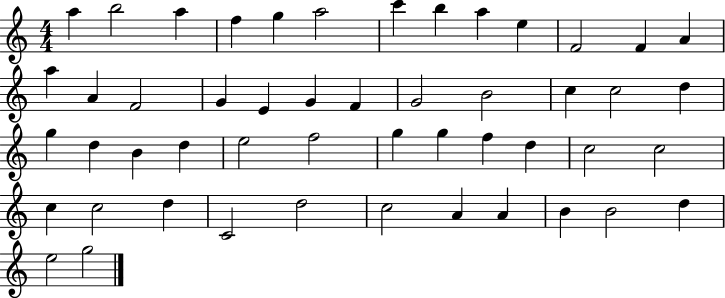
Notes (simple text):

A5/q B5/h A5/q F5/q G5/q A5/h C6/q B5/q A5/q E5/q F4/h F4/q A4/q A5/q A4/q F4/h G4/q E4/q G4/q F4/q G4/h B4/h C5/q C5/h D5/q G5/q D5/q B4/q D5/q E5/h F5/h G5/q G5/q F5/q D5/q C5/h C5/h C5/q C5/h D5/q C4/h D5/h C5/h A4/q A4/q B4/q B4/h D5/q E5/h G5/h